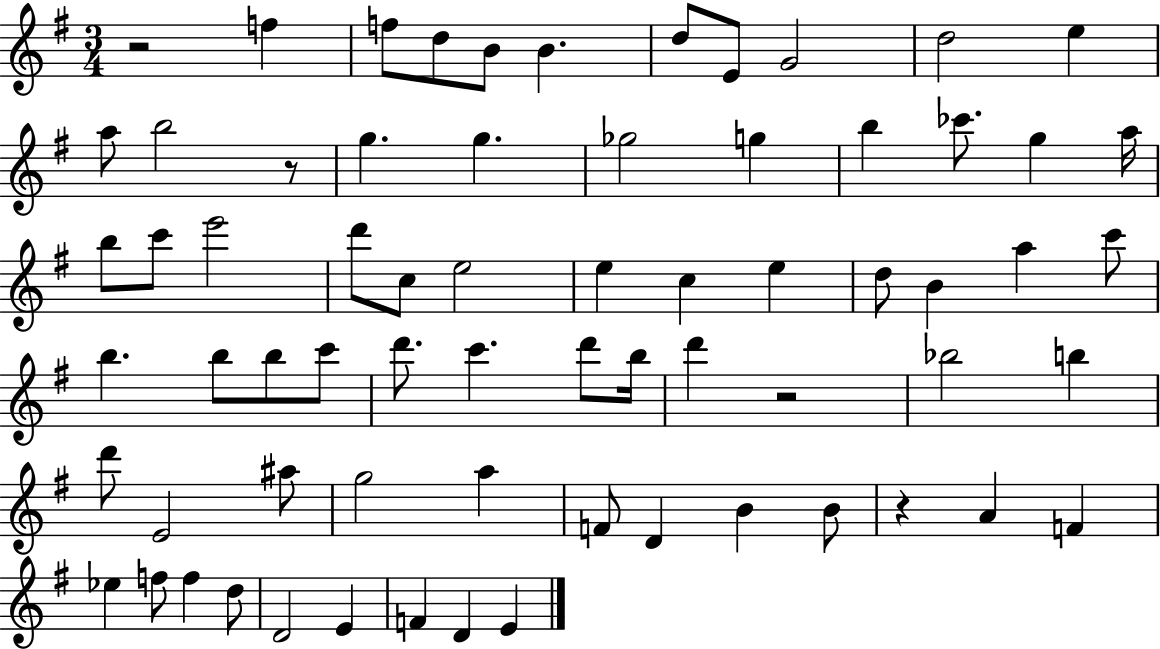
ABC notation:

X:1
T:
M:3/4
L:1/8
K:G
z4 =f2 | =f d B B3 | d E G4 | d4 e2 |
a b4 z | g3 g3 | _g4 =g2 | b2 _c'3/2 g2 a/2 |
b c' e'4 | d' c e4 | e2 c2 e2 | d B2 a2 c' |
b3 b b c' | d'3/2 c'3 d' b/2 | d'2 z4 | _b4 =b2 |
d' E4 ^a | g4 a2 | =F D2 B2 B | z2 A2 =F2 |
_e2 =f =f2 d | D4 E2 | =F2 D2 E2 |]